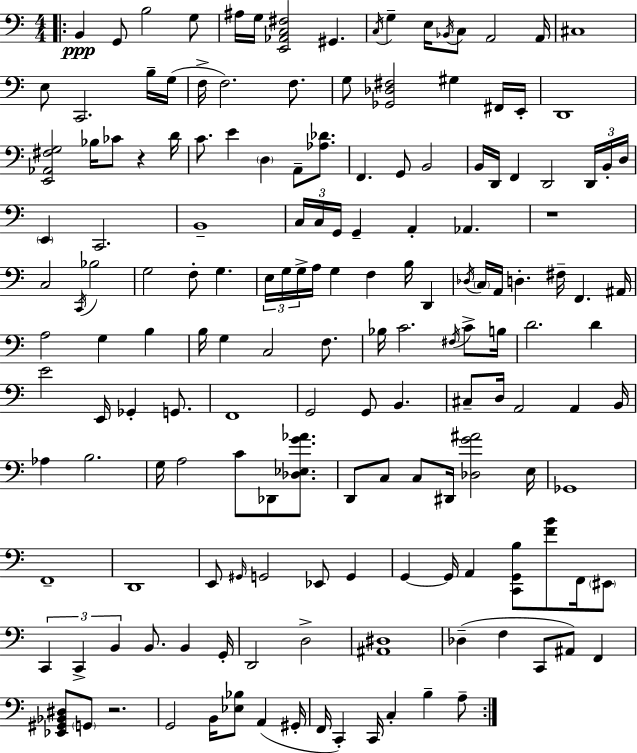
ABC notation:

X:1
T:
M:4/4
L:1/8
K:C clef=bass
|: !ppp!B,,2 G,, B,4 G, | ^A,/2 G,/2 [E,,_A,,C,^F,]4 ^G,,3 | {/C,/2} !tenuto!G,2 E,/2 {/_B,,/2} C, A,,4 A,,/2 | ^C,8 |
E, C,,6 !tenuto!B,/2 (G,/2 | !accent!F,/2 F,6) F,3/2 | G, [_G,,_D,^F,]4 ^G,2 ^F,,/2 .E,,/2 | D,,8 |
[E,,_A,,^F,G,]4 _B,/2 _C z2 D/2 | C3/2 E2 D,2 !tenuto!A,, [_A,_D]3/2 | F,,3 G,, B,,4 | B,,/2 D,,/2 F,,2 D,,4 (3D,,/2 .B,,/2 D,/2 |
E,,2 C,,6 | !tenuto!B,,8 | (3C,/2 C,/2 G,,/2 !tenuto!G,,2 .A,,2 _A,,3 | z8 |
C,4 {/C,,/2} _B,4 | G,4 .F, G,3 | (3E,/2 G,/2 !accent!G,/2 A,/2 G,2 F,2 B,/2 D,,2 | {/_D,/2} C,/2 A,,/2 .=D,3 !tenuto!^F,/2 =F,,3 ^A,,/2 |
A,4 G,2 B,2 | B,/2 G,2 C,4 F,3/2 | _B,/2 C6 {/^F,/2} !accent!C =B,/2 | D6 D2 |
E4 E,,/2 ._G,,2 =G,,3/2 | F,,8 | G,,4 G,, B,,3 | !tenuto!^C, D,/2 A,,4 A,,2 B,,/2 |
_A,2 B,6 | G,/2 A,4 C _D,, [_D,_E,G_A]3/2 | D,, C, C, ^D,,/2 [_D,G^A]4 E,/2 | _G,,8 |
!tenuto!F,,8 | D,,8 | E,, {^G,,/2} =G,,4 _E,, =G,,2 | G,,2- G,,/2 A,,2 [C,,G,,B,] [FB] F,,/2 ^E,, |
(3C,,2 !accent!C,,2 B,,2 B,,3/2 B,,2 .G,,/2 | D,,4 !accent!D,4 | [^A,,^D,]8 | (!tenuto!_D,2 F,2 C,, ^A,,) F,,2 |
[_E,,^G,,_B,,^D,] =G,, z6 | G,,4 B,,/2 [_E,_B,] (A,,2 .^G,,/2 | F,,/2 .C,,2) C,,/2 .C,2 !tenuto!B,2 !tenuto!A, :|